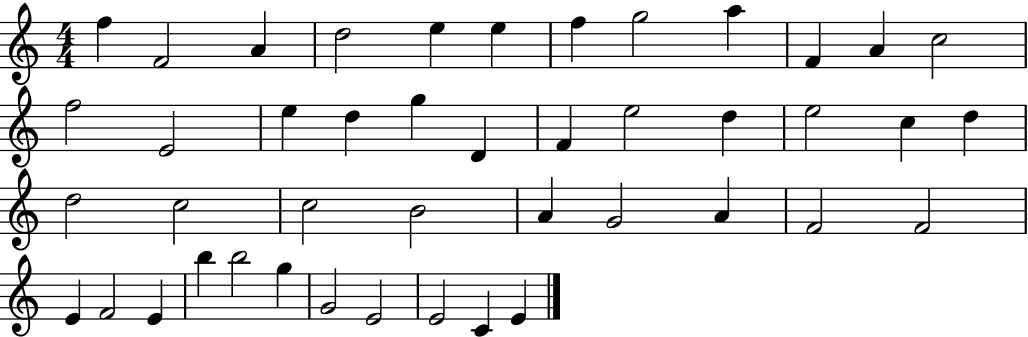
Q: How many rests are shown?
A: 0